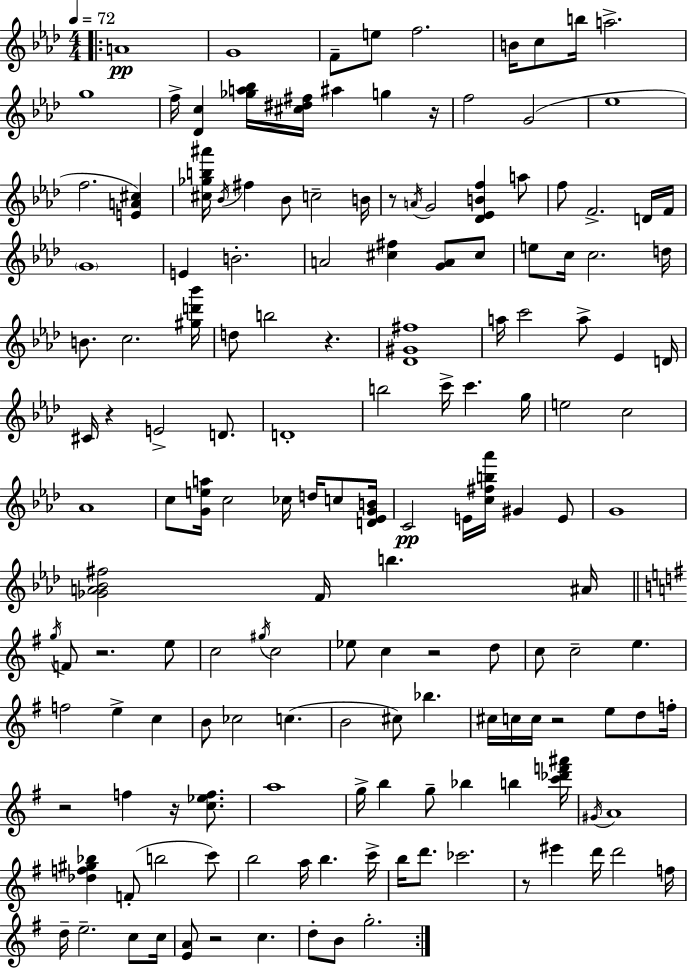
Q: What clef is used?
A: treble